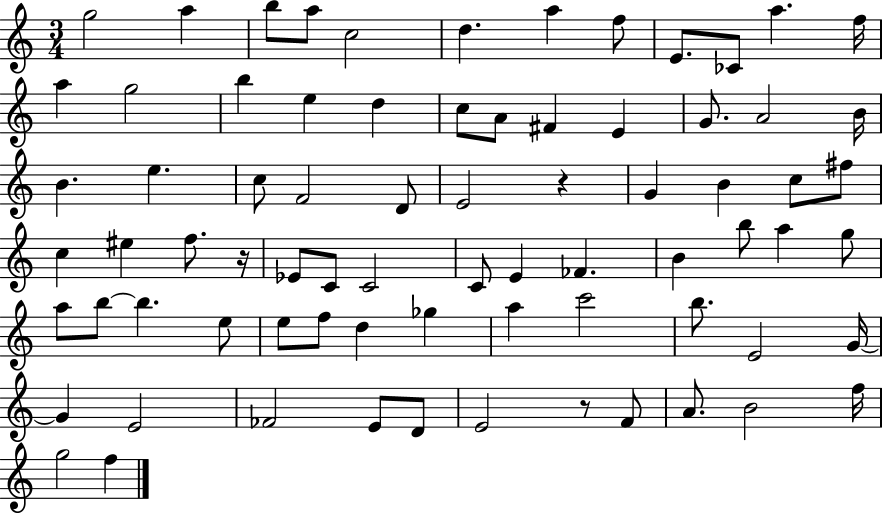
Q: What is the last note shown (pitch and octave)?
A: F5